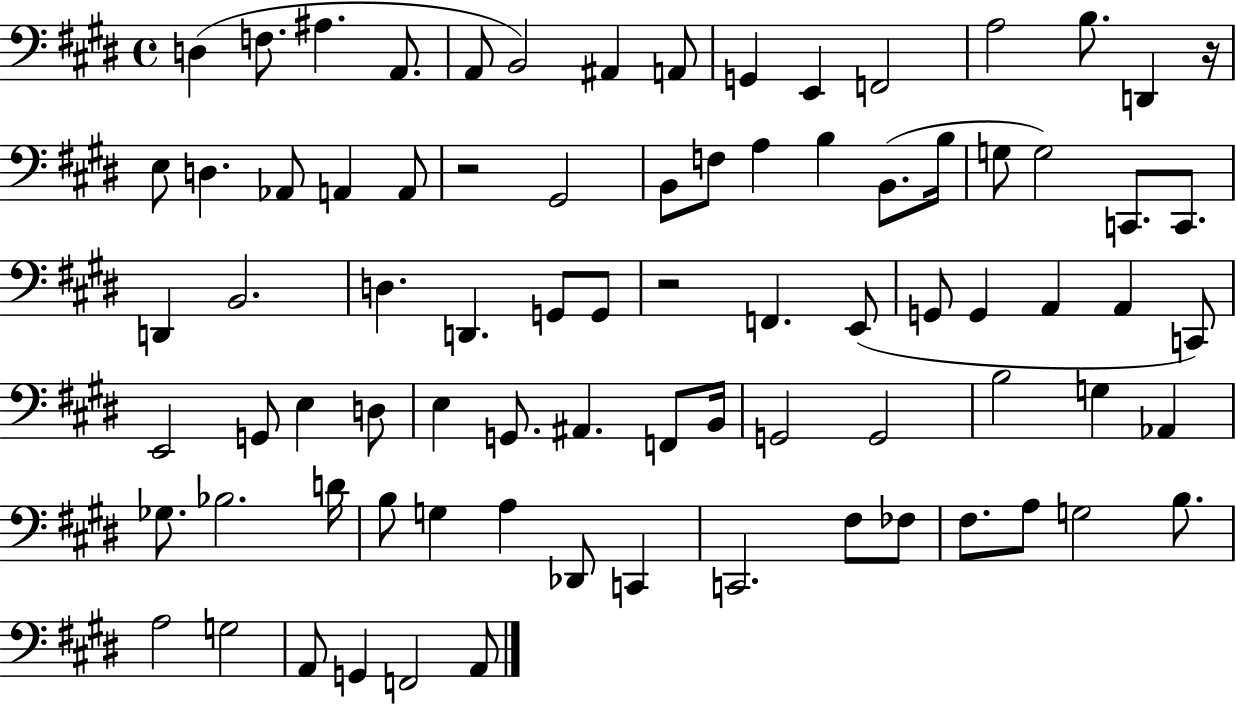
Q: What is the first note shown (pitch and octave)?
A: D3